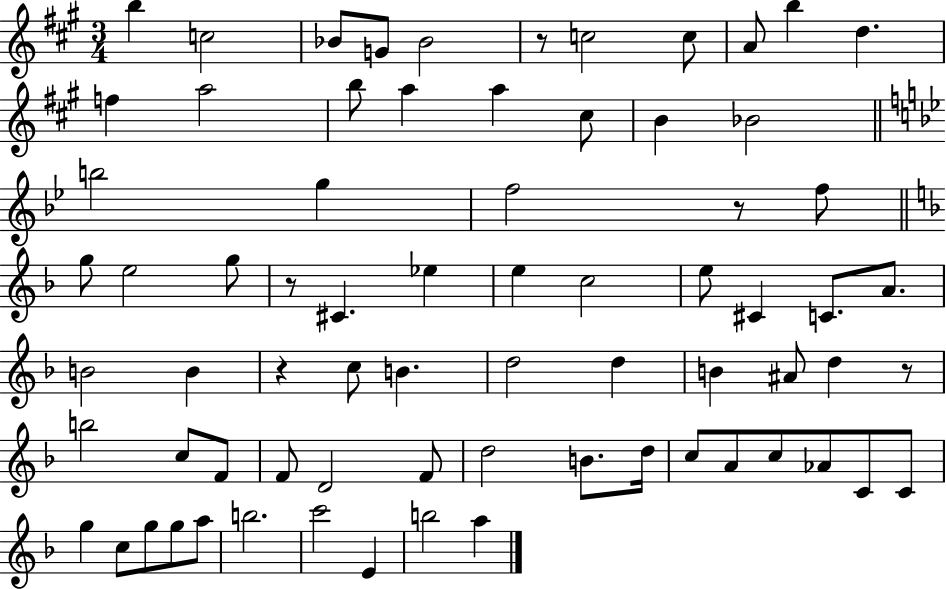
B5/q C5/h Bb4/e G4/e Bb4/h R/e C5/h C5/e A4/e B5/q D5/q. F5/q A5/h B5/e A5/q A5/q C#5/e B4/q Bb4/h B5/h G5/q F5/h R/e F5/e G5/e E5/h G5/e R/e C#4/q. Eb5/q E5/q C5/h E5/e C#4/q C4/e. A4/e. B4/h B4/q R/q C5/e B4/q. D5/h D5/q B4/q A#4/e D5/q R/e B5/h C5/e F4/e F4/e D4/h F4/e D5/h B4/e. D5/s C5/e A4/e C5/e Ab4/e C4/e C4/e G5/q C5/e G5/e G5/e A5/e B5/h. C6/h E4/q B5/h A5/q